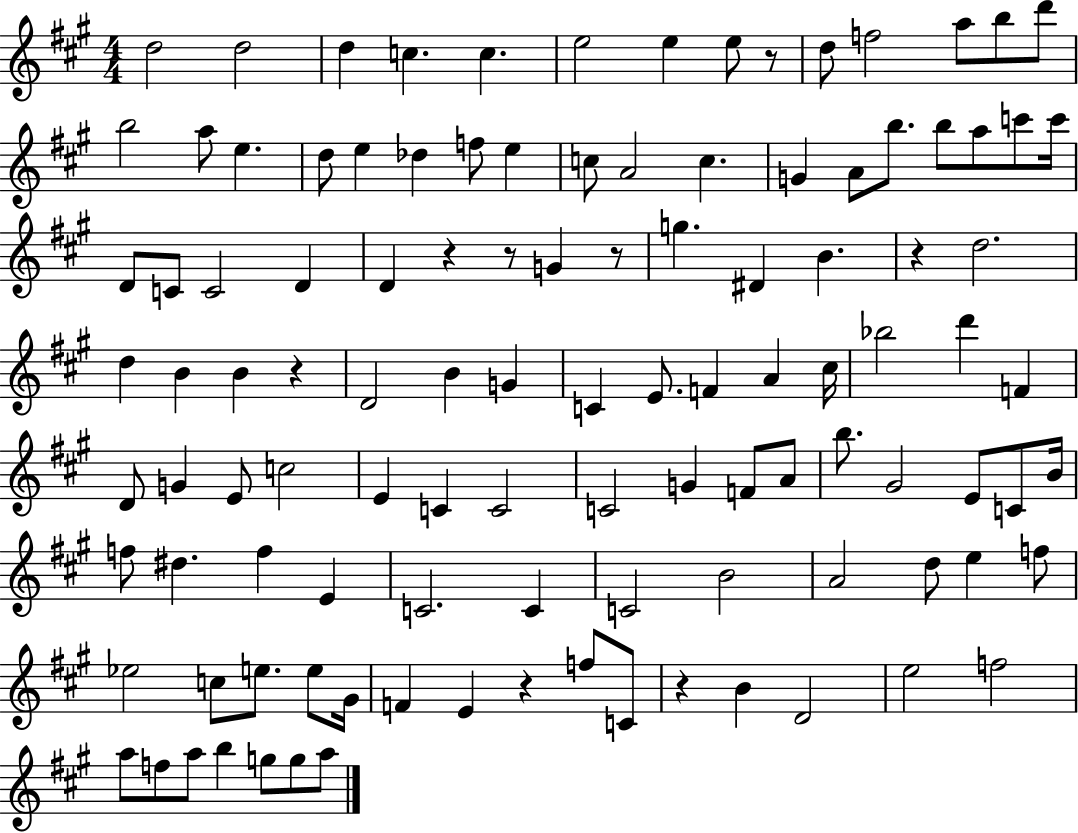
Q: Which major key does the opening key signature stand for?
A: A major